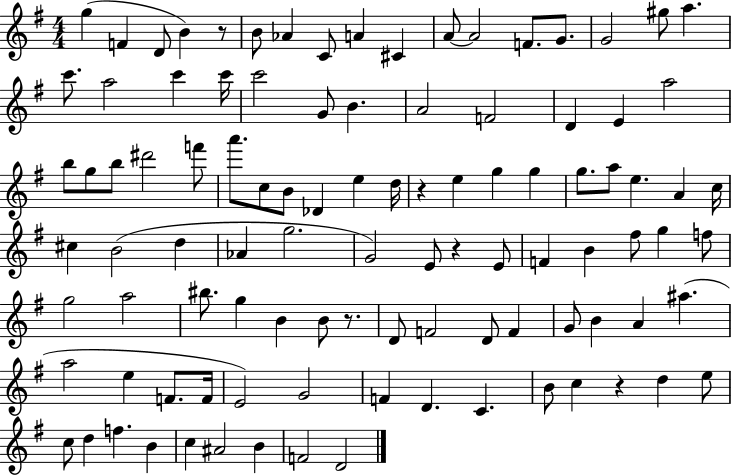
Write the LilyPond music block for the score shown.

{
  \clef treble
  \numericTimeSignature
  \time 4/4
  \key g \major
  g''4( f'4 d'8 b'4) r8 | b'8 aes'4 c'8 a'4 cis'4 | a'8~ a'2 f'8. g'8. | g'2 gis''8 a''4. | \break c'''8. a''2 c'''4 c'''16 | c'''2 g'8 b'4. | a'2 f'2 | d'4 e'4 a''2 | \break b''8 g''8 b''8 dis'''2 f'''8 | a'''8. c''8 b'8 des'4 e''4 d''16 | r4 e''4 g''4 g''4 | g''8. a''8 e''4. a'4 c''16 | \break cis''4 b'2( d''4 | aes'4 g''2. | g'2) e'8 r4 e'8 | f'4 b'4 fis''8 g''4 f''8 | \break g''2 a''2 | bis''8. g''4 b'4 b'8 r8. | d'8 f'2 d'8 f'4 | g'8 b'4 a'4 ais''4.( | \break a''2 e''4 f'8. f'16 | e'2) g'2 | f'4 d'4. c'4. | b'8 c''4 r4 d''4 e''8 | \break c''8 d''4 f''4. b'4 | c''4 ais'2 b'4 | f'2 d'2 | \bar "|."
}